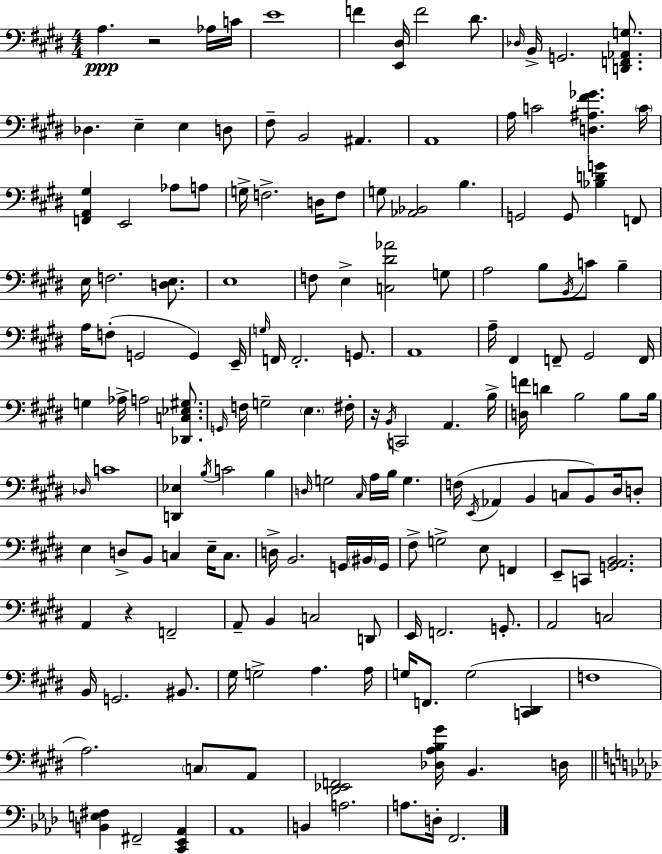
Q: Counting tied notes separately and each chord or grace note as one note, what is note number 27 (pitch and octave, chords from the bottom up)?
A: Ab3